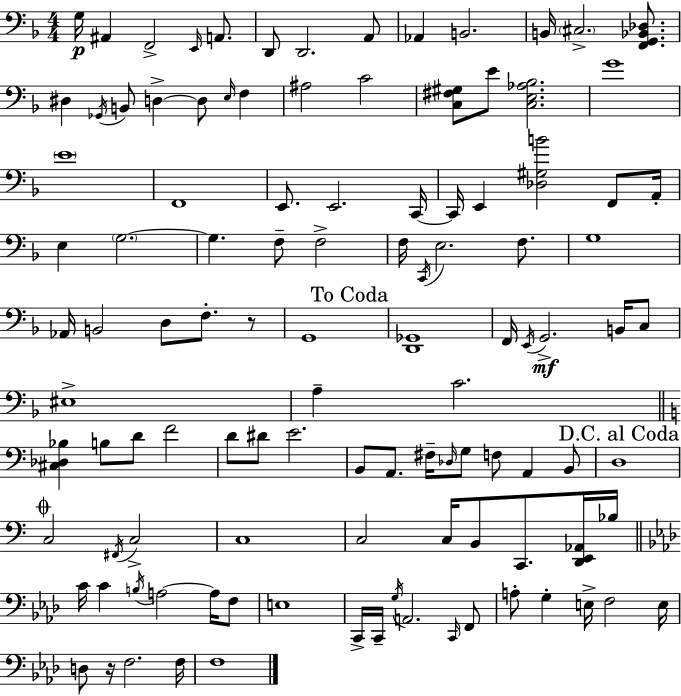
{
  \clef bass
  \numericTimeSignature
  \time 4/4
  \key f \major
  g16\p ais,4 f,2-> \grace { e,16 } a,8. | d,8 d,2. a,8 | aes,4 b,2. | b,16 \parenthesize cis2.-> <f, g, bes, des>8. | \break dis4 \acciaccatura { ges,16 } b,8 d4->~ d8 \grace { e16 } f4 | ais2 c'2 | <c fis gis>8 e'8 <c e aes bes>2. | g'1 | \break \parenthesize e'1 | f,1 | e,8. e,2. c,16~ | c,16 e,4 <des gis b'>2 f,8 a,16-. | \break e4 \parenthesize g2.~ | g4. f8-- f2-> | f16 \acciaccatura { c,16 } e2. f8. | g1 | \break aes,16 b,2 d8 f8.-. r8 | g,1 | \once \override Score.RehearsalMark.break-visibility = #begin-of-line-invisible \once \override Score.RehearsalMark.self-alignment-X = #RIGHT \mark "To Coda" <d, ges,>1 | f,16 \acciaccatura { e,16 } g,2.->\mf b,16 c8 | \break eis1-> | a4-- c'2. | \bar "||" \break \key c \major <cis des bes>4 b8 d'8 f'2 | d'8 dis'8 e'2. | b,8 a,8. fis16-- \grace { des16 } g8 f8 a,4 b,8 | d1 | \break \once \override Score.RehearsalMark.break-visibility = #begin-of-line-invisible \once \override Score.RehearsalMark.self-alignment-X = #RIGHT \mark "D.C. al Coda" <>^\markup { \musicglyph "scripts.coda" } c2 \acciaccatura { fis,16 } c2-> | c1 | c2 c16 b,8 c,8. <d, e, aes,>16 bes16 | \bar "||" \break \key aes \major c'16 c'4 \acciaccatura { b16 } a2~ a16 f8 | e1 | c,16-> c,16-- \acciaccatura { g16 } a,2. \grace { c,16 } f,8 | a8-. g4-. e16-> f2 e16 | \break d8 r16 f2. f16 | f1 | \bar "|."
}